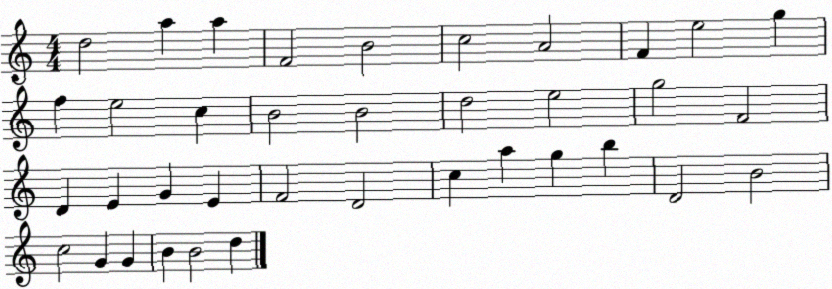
X:1
T:
M:4/4
L:1/8
K:C
d4 a2 a2 | F4 B4 | c4 A4 | F2 e4 g2 |
f2 e4 c2 | B4 B4 | d4 e4 | g4 F4 |
D2 E2 G2 E2 | F4 D4 | c2 a2 g2 b2 | D4 B4 |
c4 G2 G2 | B2 B4 d2 |]